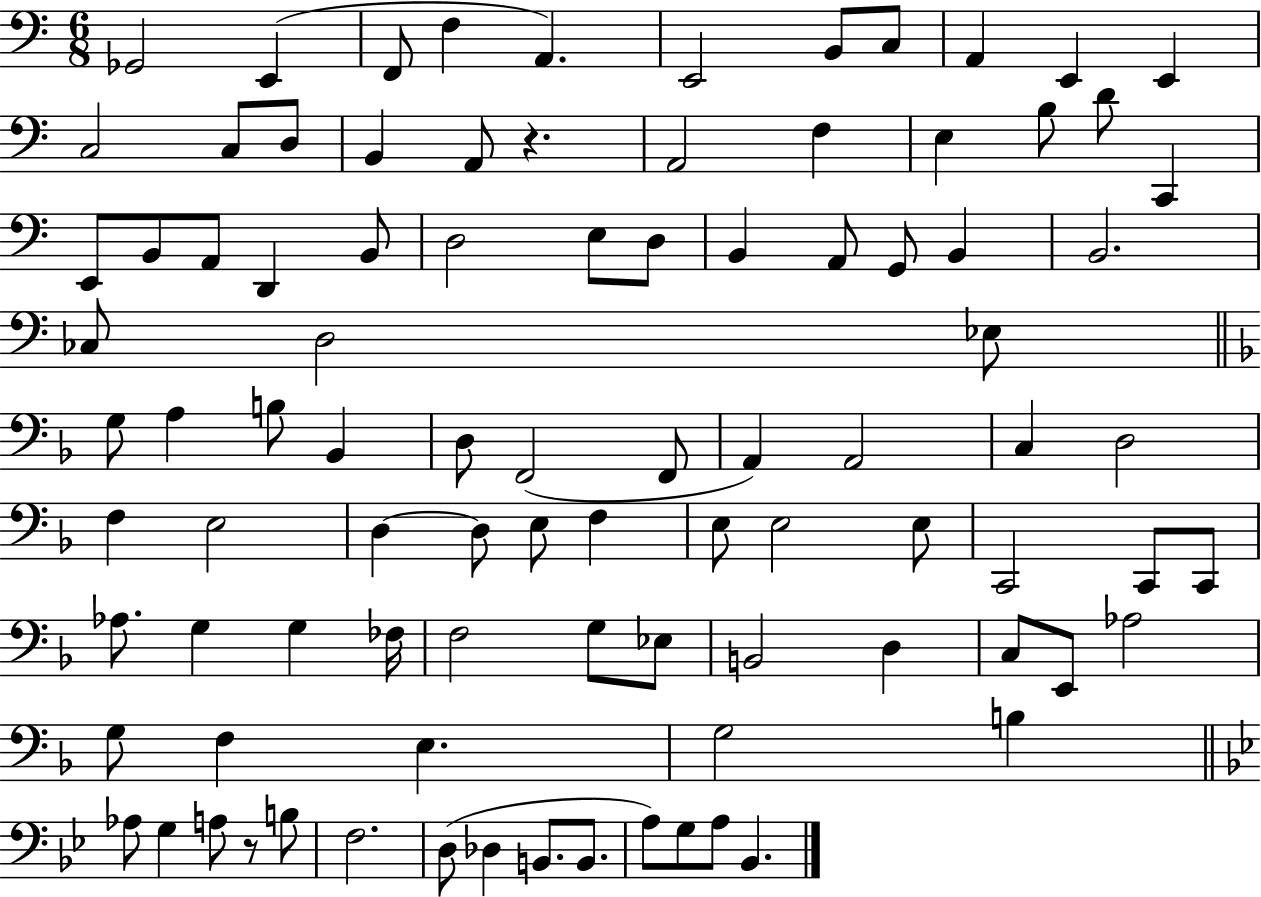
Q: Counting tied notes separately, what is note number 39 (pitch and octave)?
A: G3